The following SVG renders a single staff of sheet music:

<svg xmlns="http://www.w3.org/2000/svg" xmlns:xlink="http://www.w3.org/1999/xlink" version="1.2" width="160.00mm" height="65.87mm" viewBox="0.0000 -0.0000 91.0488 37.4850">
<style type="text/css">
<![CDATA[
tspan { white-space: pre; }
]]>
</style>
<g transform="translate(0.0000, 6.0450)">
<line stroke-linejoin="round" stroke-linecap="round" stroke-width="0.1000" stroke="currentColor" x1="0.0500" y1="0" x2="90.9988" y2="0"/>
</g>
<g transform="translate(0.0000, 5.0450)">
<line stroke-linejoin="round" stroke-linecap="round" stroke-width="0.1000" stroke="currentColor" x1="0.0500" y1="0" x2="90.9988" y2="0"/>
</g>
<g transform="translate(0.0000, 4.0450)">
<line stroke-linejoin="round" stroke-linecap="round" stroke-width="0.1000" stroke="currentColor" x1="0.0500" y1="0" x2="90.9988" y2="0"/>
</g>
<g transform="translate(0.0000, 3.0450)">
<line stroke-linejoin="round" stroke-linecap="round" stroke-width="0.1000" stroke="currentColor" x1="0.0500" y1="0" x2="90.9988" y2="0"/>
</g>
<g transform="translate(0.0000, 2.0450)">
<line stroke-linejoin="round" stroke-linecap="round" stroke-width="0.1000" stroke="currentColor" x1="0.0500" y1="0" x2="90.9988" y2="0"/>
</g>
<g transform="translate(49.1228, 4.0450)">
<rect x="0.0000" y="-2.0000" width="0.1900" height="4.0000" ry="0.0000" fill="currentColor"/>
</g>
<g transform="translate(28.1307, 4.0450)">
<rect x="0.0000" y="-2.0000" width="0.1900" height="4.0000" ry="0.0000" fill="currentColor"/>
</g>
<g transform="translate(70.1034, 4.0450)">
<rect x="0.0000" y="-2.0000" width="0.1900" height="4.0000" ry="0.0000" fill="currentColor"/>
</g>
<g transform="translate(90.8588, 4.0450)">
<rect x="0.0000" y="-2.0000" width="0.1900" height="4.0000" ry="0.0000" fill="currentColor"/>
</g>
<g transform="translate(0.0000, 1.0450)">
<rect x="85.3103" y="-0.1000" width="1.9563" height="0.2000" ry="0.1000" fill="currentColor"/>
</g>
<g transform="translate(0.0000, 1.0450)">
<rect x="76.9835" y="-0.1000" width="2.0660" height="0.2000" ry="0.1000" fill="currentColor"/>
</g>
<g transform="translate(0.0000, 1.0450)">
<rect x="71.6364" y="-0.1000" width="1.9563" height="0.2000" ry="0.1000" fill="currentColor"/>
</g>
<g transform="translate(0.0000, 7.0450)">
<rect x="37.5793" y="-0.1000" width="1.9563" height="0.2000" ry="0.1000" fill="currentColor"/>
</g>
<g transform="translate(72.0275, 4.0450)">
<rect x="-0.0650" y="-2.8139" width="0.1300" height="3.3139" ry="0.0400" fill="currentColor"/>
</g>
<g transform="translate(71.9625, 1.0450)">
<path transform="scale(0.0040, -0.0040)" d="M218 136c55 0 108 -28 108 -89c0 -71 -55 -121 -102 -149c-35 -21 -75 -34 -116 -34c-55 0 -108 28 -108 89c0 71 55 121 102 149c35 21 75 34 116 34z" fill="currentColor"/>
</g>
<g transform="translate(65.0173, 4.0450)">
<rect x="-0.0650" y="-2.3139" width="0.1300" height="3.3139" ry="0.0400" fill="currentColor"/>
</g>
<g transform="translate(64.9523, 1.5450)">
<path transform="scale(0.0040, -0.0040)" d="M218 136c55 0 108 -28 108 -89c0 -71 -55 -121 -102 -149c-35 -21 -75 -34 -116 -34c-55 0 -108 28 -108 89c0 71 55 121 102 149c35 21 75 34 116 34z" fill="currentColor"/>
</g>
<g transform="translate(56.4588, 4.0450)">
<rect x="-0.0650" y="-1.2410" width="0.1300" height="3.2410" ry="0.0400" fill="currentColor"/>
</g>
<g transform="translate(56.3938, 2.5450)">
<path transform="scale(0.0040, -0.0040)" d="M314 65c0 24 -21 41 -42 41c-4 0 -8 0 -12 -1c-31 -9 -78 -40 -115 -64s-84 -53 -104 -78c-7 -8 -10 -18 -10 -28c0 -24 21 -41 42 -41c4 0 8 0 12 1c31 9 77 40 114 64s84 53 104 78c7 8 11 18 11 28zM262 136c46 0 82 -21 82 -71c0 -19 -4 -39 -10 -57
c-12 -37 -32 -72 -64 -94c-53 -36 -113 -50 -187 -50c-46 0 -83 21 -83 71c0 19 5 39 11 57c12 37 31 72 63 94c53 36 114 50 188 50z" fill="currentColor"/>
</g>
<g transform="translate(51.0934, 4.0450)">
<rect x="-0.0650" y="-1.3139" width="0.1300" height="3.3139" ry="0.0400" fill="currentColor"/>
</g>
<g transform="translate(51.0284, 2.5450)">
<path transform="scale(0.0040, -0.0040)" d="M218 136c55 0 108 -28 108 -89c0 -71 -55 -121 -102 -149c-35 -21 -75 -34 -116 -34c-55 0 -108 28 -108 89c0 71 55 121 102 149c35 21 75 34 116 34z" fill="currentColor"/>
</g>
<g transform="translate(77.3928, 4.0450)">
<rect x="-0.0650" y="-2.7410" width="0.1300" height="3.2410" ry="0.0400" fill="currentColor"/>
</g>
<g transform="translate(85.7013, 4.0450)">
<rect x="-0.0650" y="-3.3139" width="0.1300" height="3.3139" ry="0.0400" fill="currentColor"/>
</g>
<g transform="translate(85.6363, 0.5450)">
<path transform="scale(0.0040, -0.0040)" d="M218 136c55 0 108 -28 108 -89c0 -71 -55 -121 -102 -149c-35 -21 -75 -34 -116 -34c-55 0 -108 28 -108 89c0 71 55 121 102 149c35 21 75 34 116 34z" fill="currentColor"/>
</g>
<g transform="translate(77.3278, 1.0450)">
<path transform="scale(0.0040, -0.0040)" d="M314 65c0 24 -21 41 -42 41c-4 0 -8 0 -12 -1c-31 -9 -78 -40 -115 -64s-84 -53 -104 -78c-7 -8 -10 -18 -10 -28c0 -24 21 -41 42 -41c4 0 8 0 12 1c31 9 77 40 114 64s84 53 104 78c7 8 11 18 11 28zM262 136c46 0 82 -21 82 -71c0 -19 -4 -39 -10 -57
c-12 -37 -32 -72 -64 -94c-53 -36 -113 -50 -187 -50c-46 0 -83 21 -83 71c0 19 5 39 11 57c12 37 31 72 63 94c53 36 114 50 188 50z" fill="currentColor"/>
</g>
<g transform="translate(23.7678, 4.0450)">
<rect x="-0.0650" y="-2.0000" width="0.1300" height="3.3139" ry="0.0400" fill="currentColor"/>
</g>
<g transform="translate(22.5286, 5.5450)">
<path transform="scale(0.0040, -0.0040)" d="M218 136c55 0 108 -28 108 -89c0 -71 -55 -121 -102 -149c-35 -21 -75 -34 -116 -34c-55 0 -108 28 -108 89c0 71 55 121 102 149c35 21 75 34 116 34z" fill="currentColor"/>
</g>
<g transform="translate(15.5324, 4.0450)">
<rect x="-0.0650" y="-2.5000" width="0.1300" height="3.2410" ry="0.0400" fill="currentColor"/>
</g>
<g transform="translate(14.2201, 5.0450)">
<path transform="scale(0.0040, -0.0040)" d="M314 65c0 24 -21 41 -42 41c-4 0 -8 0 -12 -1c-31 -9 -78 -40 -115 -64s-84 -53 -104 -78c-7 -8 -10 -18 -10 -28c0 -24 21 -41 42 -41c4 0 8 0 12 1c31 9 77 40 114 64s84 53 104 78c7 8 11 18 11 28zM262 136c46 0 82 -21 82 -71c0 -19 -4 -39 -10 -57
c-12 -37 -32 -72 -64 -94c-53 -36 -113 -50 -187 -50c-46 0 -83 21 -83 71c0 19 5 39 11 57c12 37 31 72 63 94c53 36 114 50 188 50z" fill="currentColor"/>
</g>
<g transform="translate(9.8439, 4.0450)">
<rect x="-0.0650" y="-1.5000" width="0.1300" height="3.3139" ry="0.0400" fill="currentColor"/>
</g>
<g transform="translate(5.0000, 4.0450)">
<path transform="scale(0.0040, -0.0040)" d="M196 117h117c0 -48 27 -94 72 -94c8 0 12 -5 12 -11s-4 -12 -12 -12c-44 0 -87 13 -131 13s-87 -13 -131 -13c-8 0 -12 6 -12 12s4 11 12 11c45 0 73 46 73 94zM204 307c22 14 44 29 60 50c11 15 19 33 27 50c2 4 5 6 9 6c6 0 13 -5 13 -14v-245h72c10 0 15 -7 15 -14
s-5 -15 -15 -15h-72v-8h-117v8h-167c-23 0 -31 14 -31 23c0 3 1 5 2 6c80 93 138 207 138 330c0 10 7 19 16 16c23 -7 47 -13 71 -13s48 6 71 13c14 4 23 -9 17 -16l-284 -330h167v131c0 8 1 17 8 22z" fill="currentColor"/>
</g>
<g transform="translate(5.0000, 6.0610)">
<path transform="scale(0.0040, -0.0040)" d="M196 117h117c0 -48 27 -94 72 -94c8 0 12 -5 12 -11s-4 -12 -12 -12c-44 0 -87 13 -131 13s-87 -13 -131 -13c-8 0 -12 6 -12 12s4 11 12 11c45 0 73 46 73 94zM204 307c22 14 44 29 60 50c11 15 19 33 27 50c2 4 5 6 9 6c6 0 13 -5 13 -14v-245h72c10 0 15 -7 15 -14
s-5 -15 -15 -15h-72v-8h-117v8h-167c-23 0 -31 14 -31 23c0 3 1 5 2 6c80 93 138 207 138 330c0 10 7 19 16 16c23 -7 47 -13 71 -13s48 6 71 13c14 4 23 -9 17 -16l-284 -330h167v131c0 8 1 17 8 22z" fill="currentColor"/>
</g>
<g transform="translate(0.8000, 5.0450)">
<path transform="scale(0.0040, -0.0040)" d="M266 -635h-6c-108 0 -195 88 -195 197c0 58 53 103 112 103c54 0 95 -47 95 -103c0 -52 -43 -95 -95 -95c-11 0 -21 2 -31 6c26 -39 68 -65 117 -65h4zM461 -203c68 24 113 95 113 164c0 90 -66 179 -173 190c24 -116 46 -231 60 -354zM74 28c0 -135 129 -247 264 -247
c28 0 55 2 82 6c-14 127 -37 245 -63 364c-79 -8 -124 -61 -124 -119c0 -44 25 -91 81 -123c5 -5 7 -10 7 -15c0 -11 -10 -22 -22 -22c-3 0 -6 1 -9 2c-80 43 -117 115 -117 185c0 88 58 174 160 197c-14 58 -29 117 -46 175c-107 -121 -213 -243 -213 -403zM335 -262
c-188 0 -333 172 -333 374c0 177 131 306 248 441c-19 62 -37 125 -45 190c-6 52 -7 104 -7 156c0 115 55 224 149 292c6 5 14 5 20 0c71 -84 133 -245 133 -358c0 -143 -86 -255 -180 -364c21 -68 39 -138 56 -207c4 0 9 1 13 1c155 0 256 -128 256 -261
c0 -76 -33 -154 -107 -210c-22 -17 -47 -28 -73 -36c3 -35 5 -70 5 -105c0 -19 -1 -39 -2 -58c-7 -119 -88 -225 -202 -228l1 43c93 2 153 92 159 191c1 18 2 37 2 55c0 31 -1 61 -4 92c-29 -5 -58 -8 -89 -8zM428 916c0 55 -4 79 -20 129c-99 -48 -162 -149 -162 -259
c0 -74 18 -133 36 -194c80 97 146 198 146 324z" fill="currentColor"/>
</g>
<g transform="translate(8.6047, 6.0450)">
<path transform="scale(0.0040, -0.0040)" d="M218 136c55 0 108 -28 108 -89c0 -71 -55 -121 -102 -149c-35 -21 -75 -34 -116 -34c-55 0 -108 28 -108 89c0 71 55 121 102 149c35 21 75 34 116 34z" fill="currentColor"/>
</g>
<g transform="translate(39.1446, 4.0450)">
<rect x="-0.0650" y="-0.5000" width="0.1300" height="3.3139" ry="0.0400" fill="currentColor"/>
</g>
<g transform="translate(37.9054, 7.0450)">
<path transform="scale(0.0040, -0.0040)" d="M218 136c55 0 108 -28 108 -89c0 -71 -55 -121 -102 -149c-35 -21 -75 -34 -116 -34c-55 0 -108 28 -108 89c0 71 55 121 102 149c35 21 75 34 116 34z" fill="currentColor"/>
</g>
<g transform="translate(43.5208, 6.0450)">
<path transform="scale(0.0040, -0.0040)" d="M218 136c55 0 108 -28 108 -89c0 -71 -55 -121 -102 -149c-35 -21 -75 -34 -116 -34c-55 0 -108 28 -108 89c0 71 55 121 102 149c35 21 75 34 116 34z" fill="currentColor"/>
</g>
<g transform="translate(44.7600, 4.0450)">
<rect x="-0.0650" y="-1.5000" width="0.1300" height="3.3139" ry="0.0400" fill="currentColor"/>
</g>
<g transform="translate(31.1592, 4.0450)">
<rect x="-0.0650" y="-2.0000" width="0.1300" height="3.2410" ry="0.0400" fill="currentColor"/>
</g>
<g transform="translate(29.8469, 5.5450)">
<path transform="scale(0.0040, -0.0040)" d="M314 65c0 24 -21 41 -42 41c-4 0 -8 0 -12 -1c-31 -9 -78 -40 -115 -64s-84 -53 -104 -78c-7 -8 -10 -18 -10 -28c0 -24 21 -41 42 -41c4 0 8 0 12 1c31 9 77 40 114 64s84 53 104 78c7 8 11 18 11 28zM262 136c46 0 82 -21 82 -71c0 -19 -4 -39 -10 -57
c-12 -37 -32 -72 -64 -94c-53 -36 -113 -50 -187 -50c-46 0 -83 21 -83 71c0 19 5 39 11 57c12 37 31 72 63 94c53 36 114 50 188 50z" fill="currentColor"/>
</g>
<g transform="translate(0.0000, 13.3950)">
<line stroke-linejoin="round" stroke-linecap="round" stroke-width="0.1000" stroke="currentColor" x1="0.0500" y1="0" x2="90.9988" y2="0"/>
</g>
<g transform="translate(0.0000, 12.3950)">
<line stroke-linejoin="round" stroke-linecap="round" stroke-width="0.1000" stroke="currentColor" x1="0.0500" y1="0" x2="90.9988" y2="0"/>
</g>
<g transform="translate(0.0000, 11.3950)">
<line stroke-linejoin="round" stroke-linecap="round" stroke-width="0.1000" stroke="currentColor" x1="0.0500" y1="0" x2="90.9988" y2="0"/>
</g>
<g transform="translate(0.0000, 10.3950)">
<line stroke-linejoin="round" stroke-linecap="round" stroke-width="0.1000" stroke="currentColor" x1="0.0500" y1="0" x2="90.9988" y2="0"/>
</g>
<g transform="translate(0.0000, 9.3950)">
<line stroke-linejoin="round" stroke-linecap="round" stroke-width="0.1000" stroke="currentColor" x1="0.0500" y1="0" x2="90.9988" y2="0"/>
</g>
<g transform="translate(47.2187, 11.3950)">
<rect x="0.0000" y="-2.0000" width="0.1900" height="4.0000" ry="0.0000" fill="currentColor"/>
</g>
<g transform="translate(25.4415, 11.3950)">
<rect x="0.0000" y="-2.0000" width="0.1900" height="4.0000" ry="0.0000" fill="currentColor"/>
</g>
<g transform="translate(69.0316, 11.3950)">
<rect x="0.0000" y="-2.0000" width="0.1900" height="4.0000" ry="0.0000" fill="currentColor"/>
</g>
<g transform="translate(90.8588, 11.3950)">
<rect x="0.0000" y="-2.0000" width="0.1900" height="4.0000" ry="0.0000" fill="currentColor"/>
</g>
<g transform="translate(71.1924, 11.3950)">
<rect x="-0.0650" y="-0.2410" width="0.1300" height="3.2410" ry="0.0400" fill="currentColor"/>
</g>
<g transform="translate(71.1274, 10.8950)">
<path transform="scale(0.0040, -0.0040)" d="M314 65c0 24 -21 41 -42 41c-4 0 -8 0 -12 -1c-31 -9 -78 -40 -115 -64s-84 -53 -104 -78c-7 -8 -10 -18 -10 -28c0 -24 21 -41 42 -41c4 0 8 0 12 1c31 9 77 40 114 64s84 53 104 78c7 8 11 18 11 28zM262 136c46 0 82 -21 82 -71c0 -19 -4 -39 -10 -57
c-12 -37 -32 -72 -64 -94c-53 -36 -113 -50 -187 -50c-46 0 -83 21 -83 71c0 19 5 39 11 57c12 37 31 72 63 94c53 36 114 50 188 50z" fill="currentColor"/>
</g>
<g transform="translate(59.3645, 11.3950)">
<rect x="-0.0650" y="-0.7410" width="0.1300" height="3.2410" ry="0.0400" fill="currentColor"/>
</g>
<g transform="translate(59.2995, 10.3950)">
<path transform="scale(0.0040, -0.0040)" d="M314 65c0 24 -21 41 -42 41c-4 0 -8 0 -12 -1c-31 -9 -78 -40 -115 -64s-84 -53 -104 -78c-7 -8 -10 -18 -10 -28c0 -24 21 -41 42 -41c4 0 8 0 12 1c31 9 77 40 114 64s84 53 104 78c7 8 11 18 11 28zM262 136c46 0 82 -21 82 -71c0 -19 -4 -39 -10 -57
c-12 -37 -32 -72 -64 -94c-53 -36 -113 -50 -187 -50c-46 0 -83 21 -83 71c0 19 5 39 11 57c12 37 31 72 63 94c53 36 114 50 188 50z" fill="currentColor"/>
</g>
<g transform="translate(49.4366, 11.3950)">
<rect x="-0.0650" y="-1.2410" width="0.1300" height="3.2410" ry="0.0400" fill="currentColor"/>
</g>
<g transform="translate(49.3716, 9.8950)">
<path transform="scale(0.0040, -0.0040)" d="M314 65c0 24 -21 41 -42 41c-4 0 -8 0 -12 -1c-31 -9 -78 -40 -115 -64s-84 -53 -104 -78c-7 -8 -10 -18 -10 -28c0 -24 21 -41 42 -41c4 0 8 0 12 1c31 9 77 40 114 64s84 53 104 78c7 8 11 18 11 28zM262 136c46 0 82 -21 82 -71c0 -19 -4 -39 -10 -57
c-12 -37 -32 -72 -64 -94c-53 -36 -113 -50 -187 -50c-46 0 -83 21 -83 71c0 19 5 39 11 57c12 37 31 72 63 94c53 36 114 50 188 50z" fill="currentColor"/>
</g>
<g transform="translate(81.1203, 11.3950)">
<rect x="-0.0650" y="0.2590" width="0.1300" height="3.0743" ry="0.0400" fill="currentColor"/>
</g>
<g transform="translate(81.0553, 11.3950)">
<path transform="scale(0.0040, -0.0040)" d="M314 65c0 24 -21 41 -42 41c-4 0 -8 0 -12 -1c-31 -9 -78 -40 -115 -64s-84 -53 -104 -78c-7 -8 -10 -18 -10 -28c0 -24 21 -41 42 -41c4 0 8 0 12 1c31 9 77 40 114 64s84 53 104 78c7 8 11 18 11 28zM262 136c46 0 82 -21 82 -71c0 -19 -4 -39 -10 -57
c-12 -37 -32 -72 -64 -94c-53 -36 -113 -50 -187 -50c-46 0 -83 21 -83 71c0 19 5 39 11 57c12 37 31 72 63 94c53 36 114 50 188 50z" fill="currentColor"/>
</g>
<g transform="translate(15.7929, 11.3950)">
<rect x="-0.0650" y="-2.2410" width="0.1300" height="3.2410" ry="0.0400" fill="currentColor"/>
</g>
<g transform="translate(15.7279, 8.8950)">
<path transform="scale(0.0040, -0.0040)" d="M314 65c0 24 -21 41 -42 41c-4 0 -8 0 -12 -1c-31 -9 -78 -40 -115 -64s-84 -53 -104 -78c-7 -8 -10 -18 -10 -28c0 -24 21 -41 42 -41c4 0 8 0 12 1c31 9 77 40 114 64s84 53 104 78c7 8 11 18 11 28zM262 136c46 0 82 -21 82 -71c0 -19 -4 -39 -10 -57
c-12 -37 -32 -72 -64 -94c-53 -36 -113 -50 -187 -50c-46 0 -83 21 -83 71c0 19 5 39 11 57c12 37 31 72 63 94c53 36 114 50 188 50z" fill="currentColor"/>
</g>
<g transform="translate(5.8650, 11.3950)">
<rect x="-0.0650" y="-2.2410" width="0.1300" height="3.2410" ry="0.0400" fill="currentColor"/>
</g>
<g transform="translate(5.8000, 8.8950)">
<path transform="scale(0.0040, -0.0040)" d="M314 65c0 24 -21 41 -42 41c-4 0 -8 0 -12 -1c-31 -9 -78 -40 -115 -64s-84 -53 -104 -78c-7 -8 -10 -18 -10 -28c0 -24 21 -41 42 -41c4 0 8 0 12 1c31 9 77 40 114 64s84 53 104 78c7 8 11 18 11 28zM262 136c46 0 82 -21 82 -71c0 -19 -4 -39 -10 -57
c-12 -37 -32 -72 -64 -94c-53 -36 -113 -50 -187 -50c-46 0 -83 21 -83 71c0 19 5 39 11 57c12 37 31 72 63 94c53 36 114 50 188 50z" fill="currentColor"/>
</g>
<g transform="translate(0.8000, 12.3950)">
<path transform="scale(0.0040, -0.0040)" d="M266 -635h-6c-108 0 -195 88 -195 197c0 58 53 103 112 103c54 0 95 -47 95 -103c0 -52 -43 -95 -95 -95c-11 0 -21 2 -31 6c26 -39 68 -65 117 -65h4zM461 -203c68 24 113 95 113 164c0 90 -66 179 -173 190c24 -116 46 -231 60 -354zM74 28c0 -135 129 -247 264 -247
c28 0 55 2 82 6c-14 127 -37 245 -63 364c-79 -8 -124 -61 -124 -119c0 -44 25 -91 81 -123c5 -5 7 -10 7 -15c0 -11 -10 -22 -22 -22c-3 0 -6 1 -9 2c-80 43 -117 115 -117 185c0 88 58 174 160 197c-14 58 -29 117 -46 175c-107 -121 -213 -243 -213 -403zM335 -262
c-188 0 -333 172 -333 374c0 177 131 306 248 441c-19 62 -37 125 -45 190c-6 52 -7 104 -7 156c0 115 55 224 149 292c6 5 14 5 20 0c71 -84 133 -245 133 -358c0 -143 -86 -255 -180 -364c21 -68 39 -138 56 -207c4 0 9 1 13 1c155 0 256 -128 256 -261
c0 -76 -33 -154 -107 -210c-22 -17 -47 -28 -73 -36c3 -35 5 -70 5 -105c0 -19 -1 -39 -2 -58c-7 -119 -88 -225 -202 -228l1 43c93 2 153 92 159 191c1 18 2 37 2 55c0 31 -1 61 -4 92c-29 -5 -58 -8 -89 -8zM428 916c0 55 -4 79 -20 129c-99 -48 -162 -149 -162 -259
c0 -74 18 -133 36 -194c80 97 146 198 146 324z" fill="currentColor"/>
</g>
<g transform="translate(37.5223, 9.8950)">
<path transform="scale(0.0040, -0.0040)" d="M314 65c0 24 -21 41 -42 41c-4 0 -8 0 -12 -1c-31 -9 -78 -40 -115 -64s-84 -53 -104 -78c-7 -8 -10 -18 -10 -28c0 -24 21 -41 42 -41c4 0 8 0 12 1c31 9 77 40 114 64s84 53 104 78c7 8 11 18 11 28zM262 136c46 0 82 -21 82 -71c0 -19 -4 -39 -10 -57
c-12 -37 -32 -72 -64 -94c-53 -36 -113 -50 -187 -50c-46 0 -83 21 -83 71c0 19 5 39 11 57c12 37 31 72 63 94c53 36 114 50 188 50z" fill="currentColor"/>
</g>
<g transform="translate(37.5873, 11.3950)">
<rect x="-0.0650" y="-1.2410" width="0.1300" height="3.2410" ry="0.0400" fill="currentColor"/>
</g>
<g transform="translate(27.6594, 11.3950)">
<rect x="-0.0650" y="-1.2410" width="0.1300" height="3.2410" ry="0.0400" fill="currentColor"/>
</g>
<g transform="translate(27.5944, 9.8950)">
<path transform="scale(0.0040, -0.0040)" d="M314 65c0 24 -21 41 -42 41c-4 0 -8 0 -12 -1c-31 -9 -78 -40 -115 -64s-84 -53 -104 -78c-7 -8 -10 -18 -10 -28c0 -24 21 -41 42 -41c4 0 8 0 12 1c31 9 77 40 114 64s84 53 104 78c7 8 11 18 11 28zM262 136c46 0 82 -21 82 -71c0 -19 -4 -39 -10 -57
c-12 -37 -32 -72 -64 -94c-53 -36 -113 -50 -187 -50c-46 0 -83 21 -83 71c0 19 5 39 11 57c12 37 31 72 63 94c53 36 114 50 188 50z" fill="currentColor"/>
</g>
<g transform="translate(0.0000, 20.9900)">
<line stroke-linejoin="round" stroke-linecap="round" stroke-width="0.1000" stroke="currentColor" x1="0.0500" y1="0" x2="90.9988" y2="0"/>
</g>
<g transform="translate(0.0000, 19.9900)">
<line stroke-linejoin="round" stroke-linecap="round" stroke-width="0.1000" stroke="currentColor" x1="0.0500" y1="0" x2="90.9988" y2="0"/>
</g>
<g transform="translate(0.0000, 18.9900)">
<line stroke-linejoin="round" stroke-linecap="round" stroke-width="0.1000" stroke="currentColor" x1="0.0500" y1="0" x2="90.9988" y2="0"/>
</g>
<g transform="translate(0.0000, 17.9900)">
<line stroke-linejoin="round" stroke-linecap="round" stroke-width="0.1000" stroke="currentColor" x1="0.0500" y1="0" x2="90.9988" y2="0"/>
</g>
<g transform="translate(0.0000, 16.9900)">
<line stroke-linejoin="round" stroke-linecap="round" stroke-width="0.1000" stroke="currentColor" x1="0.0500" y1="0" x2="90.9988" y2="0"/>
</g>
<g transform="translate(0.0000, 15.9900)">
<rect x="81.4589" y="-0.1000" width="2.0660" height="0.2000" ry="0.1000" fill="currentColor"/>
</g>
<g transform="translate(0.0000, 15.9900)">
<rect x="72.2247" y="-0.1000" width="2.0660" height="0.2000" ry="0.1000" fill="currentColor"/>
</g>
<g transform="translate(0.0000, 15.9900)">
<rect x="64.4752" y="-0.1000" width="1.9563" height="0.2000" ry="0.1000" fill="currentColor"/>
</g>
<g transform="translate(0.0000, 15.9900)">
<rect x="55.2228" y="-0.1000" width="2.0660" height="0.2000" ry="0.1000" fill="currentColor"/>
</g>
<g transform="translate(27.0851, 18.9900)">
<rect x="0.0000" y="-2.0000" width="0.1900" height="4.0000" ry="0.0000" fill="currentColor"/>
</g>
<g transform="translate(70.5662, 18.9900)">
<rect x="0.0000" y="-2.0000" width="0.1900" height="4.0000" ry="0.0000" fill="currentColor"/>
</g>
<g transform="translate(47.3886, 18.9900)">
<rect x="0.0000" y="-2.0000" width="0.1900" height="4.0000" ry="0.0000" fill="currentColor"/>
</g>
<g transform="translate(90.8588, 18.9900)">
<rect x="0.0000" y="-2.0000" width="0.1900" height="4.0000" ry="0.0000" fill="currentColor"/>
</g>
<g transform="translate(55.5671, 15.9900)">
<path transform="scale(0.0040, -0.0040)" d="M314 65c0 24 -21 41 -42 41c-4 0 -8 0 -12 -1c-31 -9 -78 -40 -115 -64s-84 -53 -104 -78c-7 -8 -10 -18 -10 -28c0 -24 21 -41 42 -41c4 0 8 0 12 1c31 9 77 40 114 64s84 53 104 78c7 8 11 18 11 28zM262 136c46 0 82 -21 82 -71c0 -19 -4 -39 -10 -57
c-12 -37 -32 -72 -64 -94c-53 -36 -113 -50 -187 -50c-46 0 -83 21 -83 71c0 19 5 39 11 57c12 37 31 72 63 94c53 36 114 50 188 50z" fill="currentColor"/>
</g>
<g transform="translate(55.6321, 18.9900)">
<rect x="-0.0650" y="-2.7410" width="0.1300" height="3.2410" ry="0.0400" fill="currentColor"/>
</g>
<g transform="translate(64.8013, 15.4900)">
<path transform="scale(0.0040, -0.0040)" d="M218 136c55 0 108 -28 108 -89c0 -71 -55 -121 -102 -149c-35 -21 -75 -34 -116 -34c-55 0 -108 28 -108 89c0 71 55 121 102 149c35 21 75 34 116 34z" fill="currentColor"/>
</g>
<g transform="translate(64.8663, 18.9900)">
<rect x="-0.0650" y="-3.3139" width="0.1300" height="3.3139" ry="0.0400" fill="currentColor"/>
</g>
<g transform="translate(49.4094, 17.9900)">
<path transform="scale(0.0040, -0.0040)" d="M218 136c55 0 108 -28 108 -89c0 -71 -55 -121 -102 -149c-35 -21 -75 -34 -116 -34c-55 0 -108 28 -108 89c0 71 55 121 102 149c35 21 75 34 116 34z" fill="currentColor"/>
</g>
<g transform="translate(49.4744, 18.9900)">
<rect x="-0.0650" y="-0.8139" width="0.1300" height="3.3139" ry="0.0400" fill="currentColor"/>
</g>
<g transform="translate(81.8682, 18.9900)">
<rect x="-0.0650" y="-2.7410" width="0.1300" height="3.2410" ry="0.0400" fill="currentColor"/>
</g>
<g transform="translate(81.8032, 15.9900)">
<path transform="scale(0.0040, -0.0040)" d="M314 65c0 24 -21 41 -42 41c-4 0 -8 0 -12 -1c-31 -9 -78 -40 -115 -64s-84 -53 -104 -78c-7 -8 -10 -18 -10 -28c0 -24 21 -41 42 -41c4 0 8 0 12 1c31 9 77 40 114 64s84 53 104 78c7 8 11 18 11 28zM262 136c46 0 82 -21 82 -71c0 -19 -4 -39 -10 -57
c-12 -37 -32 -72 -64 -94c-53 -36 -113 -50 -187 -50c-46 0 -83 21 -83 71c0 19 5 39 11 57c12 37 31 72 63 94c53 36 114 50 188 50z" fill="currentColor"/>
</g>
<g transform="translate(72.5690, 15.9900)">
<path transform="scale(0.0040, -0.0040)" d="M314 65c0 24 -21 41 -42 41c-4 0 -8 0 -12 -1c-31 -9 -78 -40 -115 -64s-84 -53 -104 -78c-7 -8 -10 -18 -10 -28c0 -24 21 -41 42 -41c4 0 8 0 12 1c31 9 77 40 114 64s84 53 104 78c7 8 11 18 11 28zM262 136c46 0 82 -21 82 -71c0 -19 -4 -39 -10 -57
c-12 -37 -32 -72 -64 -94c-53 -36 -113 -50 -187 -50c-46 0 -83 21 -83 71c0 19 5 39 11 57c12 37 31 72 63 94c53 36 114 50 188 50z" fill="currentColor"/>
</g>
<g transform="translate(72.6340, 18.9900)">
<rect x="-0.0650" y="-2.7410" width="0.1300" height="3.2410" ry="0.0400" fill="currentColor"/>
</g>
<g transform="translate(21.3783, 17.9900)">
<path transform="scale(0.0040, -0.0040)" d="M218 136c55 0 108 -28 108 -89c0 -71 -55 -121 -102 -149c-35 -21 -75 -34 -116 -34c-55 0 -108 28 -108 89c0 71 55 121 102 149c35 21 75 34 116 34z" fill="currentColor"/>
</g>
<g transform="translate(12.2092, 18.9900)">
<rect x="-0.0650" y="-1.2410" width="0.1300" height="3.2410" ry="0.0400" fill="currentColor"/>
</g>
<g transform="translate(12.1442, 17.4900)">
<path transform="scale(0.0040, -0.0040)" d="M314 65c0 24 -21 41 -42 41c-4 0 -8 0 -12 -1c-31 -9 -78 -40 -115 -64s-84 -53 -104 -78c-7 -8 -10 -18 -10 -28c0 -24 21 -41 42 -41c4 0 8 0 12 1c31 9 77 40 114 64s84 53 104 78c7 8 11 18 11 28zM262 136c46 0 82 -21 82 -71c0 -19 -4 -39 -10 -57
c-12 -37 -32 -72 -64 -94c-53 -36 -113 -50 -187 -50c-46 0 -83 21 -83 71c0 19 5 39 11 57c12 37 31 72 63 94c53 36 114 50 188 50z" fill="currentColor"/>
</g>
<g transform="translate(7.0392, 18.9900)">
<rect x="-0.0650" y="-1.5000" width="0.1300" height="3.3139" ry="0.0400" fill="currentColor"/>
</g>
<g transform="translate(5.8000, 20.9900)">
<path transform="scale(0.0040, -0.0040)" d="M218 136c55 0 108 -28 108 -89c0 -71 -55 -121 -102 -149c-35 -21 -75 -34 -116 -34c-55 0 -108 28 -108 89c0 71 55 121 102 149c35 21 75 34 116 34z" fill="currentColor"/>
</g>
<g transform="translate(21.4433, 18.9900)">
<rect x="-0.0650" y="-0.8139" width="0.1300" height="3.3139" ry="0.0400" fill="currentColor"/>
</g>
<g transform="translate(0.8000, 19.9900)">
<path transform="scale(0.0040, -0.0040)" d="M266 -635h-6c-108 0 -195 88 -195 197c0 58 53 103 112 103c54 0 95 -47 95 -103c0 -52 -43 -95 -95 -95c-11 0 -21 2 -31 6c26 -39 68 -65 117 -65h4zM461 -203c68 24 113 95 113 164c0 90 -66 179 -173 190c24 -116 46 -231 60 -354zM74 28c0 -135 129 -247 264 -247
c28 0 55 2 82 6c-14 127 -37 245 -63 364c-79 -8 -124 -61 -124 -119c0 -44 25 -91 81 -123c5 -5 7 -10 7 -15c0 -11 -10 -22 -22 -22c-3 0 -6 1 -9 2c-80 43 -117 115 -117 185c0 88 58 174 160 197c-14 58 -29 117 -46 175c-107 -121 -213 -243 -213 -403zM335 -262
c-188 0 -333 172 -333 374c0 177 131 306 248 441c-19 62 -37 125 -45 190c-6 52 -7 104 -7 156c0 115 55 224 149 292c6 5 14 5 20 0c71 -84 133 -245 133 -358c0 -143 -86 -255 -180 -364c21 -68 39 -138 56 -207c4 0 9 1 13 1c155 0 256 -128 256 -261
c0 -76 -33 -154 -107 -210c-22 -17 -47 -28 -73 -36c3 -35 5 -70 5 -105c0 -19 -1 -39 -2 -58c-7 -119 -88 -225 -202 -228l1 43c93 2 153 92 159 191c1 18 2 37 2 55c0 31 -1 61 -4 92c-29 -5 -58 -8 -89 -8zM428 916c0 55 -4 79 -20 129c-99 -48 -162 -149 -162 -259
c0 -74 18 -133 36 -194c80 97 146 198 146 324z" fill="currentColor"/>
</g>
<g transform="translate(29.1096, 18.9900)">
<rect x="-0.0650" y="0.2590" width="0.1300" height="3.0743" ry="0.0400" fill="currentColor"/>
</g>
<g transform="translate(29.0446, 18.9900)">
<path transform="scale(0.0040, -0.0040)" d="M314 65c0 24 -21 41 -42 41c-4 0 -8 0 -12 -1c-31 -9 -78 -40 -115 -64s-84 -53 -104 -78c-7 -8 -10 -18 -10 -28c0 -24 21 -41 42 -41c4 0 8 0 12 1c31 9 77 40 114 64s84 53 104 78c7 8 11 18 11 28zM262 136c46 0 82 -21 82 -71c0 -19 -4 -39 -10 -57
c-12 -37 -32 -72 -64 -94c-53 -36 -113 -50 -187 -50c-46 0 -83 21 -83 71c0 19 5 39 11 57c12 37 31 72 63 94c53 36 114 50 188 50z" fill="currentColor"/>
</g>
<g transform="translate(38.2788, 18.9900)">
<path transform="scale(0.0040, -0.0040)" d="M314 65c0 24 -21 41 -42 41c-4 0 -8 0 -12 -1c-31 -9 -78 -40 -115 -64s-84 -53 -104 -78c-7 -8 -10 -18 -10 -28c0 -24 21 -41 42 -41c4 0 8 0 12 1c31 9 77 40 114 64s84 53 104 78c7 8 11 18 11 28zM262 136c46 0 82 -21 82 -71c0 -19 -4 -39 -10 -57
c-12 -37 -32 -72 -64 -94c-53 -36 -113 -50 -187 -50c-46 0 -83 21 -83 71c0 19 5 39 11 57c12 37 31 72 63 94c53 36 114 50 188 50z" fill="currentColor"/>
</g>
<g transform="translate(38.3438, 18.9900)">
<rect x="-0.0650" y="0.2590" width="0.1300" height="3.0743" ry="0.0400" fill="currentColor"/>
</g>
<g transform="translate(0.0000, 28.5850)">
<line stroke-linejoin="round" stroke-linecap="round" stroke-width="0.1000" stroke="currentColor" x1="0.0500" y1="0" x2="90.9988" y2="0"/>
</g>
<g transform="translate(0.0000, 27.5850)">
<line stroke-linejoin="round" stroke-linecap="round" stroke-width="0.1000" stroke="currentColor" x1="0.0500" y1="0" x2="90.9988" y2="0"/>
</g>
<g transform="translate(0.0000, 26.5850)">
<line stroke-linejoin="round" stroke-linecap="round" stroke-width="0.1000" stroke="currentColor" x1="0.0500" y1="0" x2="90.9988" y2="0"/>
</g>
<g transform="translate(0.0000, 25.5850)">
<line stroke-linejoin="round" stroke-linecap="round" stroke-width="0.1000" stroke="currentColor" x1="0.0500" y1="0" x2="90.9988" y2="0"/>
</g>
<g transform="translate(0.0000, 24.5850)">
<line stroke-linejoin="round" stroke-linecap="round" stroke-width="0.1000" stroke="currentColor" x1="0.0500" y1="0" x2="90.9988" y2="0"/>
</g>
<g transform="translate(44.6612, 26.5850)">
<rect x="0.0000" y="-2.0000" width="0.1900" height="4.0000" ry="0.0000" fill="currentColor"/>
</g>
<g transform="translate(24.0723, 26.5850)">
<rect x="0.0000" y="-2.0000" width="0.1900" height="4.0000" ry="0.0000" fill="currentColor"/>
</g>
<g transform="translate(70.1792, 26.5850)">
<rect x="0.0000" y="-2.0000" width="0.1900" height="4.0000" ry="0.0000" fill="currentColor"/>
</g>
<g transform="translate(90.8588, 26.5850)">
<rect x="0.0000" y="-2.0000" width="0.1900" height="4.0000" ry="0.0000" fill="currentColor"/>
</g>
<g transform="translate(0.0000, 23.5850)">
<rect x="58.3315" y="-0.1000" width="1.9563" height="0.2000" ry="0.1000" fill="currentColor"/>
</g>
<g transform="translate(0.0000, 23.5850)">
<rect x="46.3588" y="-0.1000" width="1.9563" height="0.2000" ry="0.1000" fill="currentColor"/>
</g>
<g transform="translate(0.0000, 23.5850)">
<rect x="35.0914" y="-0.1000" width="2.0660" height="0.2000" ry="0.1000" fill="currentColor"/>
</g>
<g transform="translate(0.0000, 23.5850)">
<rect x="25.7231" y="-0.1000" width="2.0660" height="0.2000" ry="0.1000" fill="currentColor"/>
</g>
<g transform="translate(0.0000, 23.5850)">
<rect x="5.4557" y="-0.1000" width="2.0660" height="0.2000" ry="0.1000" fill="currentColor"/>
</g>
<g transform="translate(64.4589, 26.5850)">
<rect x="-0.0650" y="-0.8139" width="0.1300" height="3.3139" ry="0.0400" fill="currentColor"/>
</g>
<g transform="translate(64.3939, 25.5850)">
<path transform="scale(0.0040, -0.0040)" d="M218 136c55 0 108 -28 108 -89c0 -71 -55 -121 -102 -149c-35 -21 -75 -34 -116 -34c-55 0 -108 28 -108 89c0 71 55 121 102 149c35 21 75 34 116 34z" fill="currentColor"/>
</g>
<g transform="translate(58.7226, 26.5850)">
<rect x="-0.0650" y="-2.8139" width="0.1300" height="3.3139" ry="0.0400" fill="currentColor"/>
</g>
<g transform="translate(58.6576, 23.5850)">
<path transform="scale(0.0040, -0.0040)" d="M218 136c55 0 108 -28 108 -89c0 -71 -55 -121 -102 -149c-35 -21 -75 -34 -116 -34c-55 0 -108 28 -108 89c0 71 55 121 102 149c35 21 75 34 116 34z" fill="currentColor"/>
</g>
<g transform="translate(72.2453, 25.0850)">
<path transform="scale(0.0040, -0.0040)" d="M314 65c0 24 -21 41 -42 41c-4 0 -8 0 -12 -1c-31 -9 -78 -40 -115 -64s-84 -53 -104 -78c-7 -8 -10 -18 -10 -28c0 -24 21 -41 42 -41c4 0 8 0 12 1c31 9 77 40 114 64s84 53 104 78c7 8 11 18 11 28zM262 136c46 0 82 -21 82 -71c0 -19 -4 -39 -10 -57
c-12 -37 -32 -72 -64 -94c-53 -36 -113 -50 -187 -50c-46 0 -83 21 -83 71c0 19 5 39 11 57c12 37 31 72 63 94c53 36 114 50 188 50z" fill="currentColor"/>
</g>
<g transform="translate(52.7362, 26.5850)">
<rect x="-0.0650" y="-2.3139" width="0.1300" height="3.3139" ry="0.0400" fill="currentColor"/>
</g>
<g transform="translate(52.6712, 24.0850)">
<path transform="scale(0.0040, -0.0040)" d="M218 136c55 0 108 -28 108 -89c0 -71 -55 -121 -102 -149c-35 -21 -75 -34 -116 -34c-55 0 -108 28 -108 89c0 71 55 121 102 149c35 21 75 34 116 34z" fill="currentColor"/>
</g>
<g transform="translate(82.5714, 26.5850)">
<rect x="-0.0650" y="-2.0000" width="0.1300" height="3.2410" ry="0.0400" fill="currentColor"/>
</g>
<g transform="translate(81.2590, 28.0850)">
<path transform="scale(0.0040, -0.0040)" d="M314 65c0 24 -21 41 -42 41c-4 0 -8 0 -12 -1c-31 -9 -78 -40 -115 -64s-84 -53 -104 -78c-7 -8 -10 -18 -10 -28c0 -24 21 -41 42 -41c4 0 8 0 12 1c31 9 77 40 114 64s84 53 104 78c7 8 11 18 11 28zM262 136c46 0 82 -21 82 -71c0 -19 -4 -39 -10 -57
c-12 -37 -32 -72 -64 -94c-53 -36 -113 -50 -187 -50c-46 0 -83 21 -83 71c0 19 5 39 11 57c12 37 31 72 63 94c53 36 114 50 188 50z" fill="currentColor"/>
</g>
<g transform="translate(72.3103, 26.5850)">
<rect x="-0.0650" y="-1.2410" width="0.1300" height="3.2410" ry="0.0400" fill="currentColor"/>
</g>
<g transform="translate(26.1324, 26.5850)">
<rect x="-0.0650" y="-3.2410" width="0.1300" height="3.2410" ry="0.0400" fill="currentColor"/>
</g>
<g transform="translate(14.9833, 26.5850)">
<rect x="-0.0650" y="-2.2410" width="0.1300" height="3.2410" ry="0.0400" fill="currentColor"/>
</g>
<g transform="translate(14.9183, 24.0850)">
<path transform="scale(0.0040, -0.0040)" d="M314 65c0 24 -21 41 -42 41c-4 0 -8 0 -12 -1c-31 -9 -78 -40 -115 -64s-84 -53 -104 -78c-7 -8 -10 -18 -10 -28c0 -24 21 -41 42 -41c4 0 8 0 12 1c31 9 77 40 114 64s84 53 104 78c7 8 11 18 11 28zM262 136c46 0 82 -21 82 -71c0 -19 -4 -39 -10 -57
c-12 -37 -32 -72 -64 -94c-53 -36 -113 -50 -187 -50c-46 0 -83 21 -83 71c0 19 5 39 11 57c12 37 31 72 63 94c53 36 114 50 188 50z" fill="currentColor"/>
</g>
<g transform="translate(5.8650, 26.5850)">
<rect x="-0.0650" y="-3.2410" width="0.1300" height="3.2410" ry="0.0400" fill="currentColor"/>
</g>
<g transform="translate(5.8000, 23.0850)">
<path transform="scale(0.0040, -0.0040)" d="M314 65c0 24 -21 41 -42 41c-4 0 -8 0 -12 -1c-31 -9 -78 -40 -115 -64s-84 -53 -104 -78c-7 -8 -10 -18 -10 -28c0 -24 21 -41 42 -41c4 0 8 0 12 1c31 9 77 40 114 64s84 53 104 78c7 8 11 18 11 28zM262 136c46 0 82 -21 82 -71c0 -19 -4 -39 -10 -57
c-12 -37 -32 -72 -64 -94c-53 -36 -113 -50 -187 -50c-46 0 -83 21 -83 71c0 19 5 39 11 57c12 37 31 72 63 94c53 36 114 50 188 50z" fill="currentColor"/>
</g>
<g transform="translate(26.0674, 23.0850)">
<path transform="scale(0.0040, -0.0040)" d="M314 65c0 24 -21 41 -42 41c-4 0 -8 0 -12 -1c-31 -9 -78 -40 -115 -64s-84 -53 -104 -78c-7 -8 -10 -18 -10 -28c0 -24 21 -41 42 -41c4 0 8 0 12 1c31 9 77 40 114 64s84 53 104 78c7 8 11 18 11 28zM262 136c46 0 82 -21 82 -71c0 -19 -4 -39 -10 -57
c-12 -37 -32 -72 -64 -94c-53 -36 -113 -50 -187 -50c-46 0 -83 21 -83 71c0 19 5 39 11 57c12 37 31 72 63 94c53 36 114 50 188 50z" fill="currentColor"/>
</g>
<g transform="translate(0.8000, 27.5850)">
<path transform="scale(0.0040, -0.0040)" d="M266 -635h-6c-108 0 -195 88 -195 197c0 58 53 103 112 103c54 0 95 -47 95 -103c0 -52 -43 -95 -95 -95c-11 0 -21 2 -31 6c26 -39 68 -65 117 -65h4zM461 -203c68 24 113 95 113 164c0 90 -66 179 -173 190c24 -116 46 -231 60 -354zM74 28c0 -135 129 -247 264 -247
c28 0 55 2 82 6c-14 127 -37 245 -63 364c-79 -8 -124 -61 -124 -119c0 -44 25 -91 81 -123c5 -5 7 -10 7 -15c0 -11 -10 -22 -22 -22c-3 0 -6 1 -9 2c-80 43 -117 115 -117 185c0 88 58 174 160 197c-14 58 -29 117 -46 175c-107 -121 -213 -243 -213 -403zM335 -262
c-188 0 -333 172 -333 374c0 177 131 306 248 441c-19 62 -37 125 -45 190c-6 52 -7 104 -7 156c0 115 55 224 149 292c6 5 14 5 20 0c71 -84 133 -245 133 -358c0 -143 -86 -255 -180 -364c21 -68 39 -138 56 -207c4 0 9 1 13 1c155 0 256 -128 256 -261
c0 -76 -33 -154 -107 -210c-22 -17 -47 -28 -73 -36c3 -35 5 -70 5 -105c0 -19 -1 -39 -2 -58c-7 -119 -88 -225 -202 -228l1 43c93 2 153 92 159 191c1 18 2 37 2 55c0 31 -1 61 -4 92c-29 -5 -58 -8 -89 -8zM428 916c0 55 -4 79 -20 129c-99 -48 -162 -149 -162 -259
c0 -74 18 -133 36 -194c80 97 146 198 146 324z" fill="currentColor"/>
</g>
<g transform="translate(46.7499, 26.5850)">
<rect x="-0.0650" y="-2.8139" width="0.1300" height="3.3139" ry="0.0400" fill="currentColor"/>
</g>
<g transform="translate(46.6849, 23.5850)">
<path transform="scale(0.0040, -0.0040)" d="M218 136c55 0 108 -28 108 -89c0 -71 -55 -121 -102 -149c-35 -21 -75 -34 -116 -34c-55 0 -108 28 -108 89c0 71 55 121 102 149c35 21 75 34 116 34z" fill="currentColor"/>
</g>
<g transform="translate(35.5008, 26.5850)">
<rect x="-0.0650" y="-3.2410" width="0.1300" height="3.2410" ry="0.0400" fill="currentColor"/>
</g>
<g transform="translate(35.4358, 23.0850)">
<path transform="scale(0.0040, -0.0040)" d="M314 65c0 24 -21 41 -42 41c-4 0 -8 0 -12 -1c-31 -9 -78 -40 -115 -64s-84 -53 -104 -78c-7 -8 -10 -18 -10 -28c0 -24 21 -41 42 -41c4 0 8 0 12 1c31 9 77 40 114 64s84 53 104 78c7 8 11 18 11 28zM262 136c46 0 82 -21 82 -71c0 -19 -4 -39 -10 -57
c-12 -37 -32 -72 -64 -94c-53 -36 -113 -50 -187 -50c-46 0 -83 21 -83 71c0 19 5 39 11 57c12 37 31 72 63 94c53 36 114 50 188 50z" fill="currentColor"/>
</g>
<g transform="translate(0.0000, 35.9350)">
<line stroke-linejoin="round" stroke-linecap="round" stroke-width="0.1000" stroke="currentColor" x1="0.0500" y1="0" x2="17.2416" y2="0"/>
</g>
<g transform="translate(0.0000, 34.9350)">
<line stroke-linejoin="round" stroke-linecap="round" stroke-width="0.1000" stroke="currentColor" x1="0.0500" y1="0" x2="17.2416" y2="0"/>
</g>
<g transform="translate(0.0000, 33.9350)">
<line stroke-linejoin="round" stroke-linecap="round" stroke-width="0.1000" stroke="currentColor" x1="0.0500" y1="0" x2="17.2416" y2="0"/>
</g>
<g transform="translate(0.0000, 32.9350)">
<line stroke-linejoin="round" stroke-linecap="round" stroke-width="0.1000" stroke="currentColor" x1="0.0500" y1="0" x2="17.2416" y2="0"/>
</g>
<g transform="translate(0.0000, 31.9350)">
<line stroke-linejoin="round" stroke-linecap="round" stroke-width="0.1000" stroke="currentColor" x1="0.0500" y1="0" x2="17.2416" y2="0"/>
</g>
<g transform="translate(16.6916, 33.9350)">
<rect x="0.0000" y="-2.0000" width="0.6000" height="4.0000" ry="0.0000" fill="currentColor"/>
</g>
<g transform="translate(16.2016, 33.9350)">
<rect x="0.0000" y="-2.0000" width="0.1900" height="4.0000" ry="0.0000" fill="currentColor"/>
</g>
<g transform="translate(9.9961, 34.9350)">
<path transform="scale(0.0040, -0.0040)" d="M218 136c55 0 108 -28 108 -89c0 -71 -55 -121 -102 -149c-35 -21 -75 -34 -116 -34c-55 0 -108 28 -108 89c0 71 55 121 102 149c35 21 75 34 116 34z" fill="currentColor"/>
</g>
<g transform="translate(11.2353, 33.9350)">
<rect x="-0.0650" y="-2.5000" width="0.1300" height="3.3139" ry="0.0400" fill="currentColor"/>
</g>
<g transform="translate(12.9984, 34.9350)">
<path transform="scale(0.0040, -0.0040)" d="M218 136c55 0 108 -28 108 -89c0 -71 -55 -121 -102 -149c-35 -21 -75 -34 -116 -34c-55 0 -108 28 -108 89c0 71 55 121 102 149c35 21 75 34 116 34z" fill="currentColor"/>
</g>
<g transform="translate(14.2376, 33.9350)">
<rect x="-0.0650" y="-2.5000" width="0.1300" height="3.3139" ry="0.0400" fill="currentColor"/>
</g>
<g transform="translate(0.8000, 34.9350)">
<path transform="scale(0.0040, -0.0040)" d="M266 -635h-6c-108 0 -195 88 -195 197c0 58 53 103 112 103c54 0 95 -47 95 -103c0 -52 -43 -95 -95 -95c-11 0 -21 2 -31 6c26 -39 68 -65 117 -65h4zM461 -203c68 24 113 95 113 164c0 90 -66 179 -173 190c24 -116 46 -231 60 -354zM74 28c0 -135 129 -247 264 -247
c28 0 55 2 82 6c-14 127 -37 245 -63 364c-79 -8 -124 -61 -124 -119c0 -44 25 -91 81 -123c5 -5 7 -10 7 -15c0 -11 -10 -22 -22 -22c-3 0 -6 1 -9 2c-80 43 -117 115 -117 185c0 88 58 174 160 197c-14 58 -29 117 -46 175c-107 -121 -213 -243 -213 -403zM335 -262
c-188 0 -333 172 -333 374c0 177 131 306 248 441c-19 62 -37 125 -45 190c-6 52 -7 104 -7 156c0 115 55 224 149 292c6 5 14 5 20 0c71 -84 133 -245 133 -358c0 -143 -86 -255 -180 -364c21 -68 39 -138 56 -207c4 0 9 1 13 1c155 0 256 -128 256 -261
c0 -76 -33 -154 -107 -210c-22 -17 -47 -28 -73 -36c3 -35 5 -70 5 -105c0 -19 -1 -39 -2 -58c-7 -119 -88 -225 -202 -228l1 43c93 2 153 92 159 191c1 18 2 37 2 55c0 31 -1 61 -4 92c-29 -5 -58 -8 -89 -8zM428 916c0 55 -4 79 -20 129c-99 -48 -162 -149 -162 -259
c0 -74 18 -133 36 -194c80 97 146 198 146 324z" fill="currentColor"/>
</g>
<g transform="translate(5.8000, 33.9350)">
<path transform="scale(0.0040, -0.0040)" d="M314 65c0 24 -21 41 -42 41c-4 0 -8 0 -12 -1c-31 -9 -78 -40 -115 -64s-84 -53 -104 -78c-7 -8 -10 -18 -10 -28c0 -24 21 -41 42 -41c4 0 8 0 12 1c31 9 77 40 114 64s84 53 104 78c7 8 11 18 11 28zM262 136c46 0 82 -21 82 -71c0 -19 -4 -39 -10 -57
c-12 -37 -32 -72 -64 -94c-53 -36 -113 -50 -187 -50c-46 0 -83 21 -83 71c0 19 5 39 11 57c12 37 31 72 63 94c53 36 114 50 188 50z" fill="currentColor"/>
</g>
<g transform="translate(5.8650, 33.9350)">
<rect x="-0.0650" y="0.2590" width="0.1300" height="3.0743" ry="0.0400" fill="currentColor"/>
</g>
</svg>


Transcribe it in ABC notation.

X:1
T:
M:4/4
L:1/8
K:C
E2 G4 F2 | F4 C2 E2 | e2 e4 g2 | a2 a4 b2 |
g4 g4 | e4 e4 | e4 d4 | c4 B4 |
E2 e4 d2 | B4 B4 | d2 a4 b2 | a4 a4 |
b4 g4 | b4 b4 | a2 g2 a2 d2 | e4 F4 |
B4 G2 G2 |]